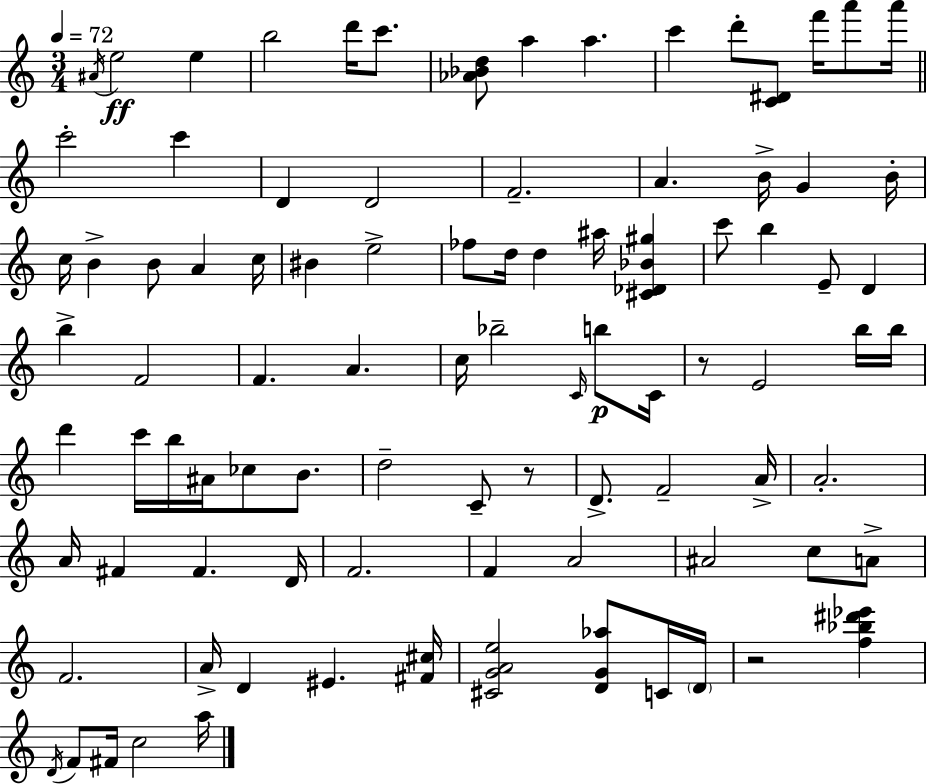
X:1
T:
M:3/4
L:1/8
Q:1/4=72
K:Am
{/^A/2} !ff!e4 e2 | b4 d'/2 c'3/2 | [_A_Bd] =a2 =a3 | c'2 .d' [C^D] f'/2 a' a'/2 ||
K:C
.c'4 c'2 | D2 D4 | !tenuto!F6 | A3 !accent!B/2 G2 .B/2 |
c/2 !accent!B2 B A2 c/2 | ^B2 !accent!e4 | _f d/2 d2 ^a/2 [^C_D_B^g]2 | c' b2 !tenuto!E D2 |
!accent!b2 F4 | F3 A3 | c/2 !tenuto!_b4 {C/2} !p!=b C/2 | z E4 b/2 b/2 |
d'2 c'/2 b/2 ^A/2 _c B3/2 | !tenuto!d4 !tenuto!C z | !accent!D3/2 !tenuto!F4 !accent!A/2 | .A6 |
A/2 ^F2 ^F3 D/2 | F6 | F2 A4 | ^A4 c !accent!=A |
F6 | !accent!A/2 D2 ^E3 [^F^c]/2 | [^CGAe]4 [DG_a] =C/2 D/2 | z4 [f_b^d'_e']2 |
{/D/2} F ^F/2 c4 a/2 |]